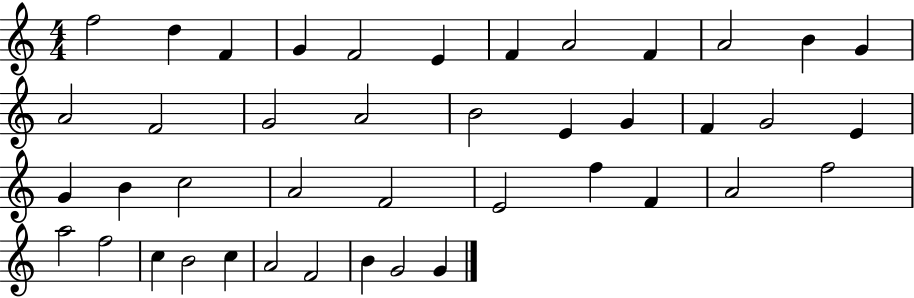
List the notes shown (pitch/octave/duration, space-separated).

F5/h D5/q F4/q G4/q F4/h E4/q F4/q A4/h F4/q A4/h B4/q G4/q A4/h F4/h G4/h A4/h B4/h E4/q G4/q F4/q G4/h E4/q G4/q B4/q C5/h A4/h F4/h E4/h F5/q F4/q A4/h F5/h A5/h F5/h C5/q B4/h C5/q A4/h F4/h B4/q G4/h G4/q